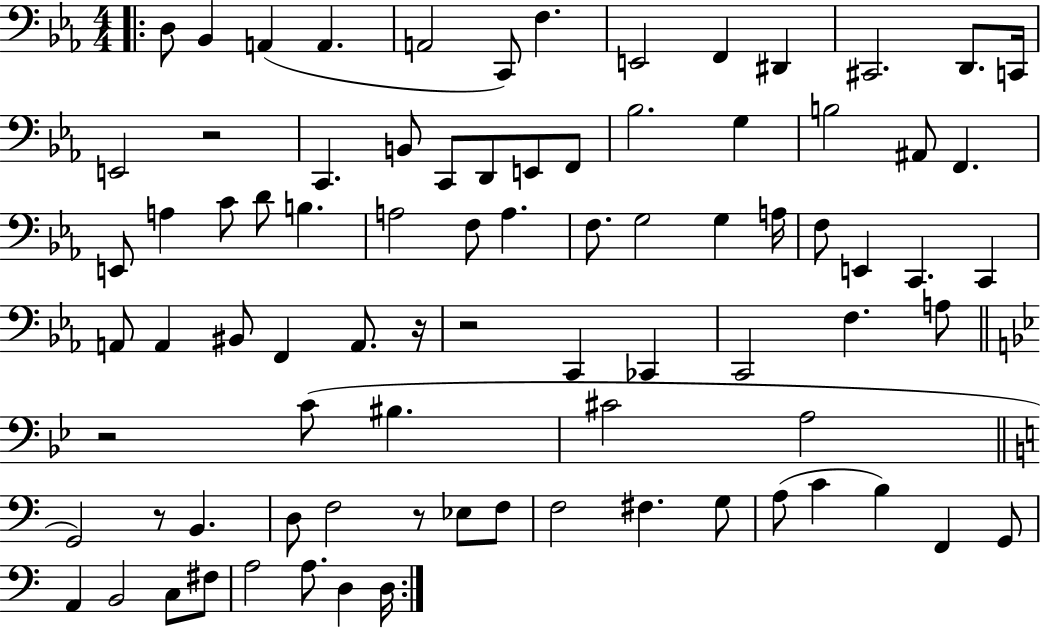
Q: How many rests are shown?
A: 6